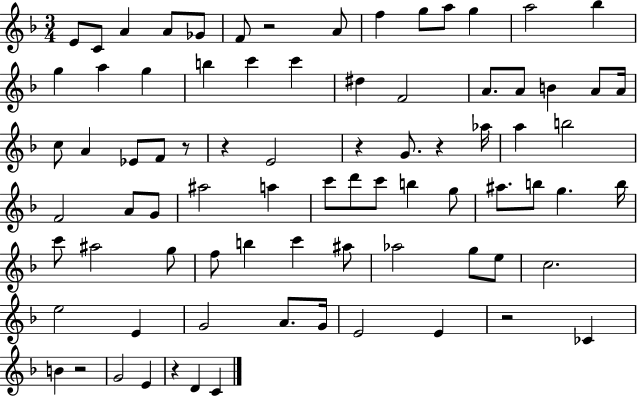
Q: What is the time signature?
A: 3/4